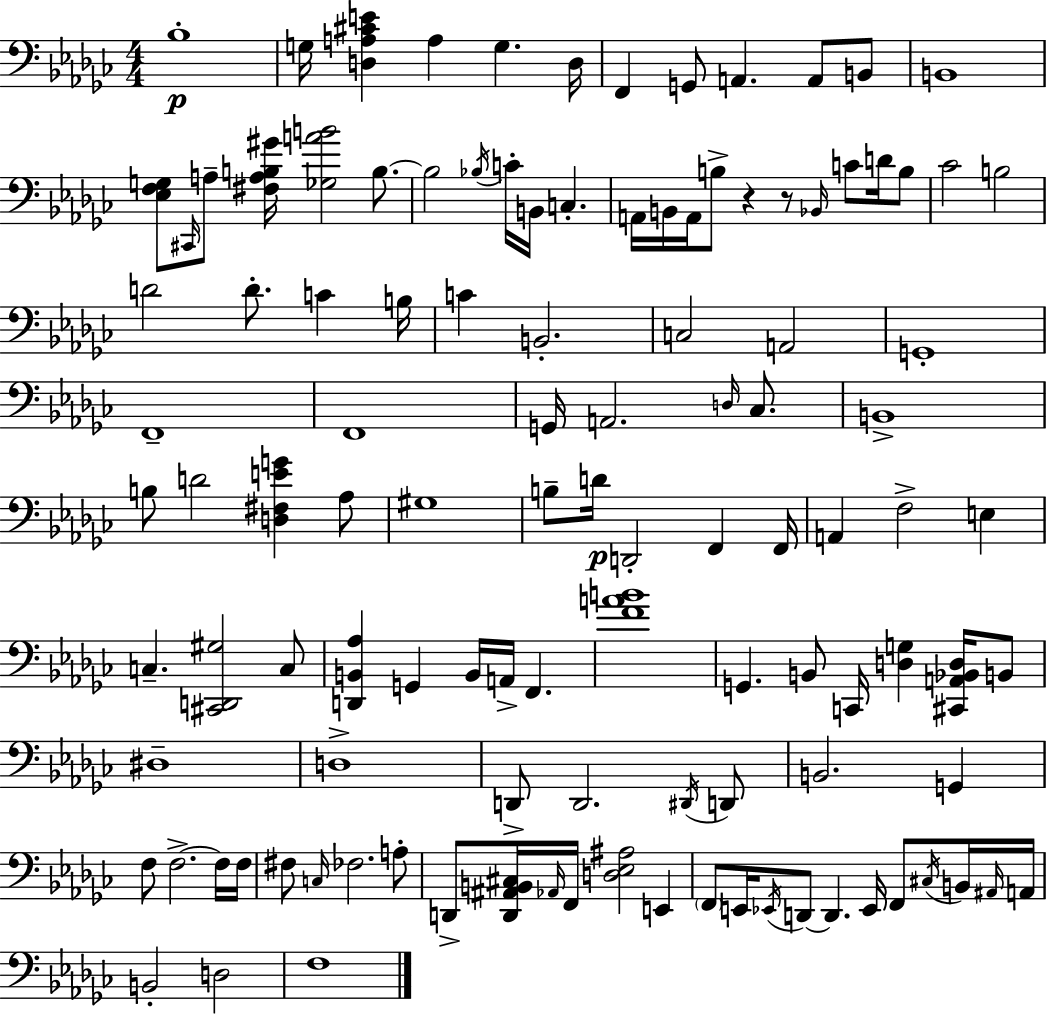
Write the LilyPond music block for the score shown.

{
  \clef bass
  \numericTimeSignature
  \time 4/4
  \key ees \minor
  bes1-.\p | g16 <d a cis' e'>4 a4 g4. d16 | f,4 g,8 a,4. a,8 b,8 | b,1 | \break <ees f g>8 \grace { cis,16 } a8-- <fis a b gis'>16 <ges a' b'>2 b8.~ | b2 \acciaccatura { bes16 } c'16-. b,16 c4.-. | a,16 b,16 a,16 b8-> r4 r8 \grace { bes,16 } c'8 d'16 b8 | ces'2 b2 | \break d'2 d'8.-. c'4 b16 | c'4 b,2.-. | c2 a,2 | g,1-. | \break f,1-- | f,1 | g,16 a,2. \grace { d16 } ces8. | b,1-> | \break b8 d'2 <d fis e' g'>4 aes8 | gis1 | b8-- d'16\p d,2-. f,4 f,16 | a,4 f2-> e4 | \break c4.-- <cis, d, gis>2 c8 | <d, b, aes>4 g,4 b,16 a,16-> f,4. | <f' a' b'>1 | g,4. b,8 c,16 <d g>4 <cis, a, bes, d>16 b,8 | \break dis1-- | d1-> | d,8-> d,2. \acciaccatura { dis,16 } d,8 | b,2. g,4 | \break f8 f2.->~ f16 f16 | fis8 \grace { c16 } fes2. a8-. | d,8-> <d, ais, b, cis>16 \grace { aes,16 } f,16 <d ees ais>2 e,4 | \parenthesize f,8 e,16 \acciaccatura { ees,16 } d,8~ d,4. ees,16 f,8 \acciaccatura { cis16 } b,16 \grace { ais,16 } a,16 | \break b,2-. d2 | f1 | \bar "|."
}